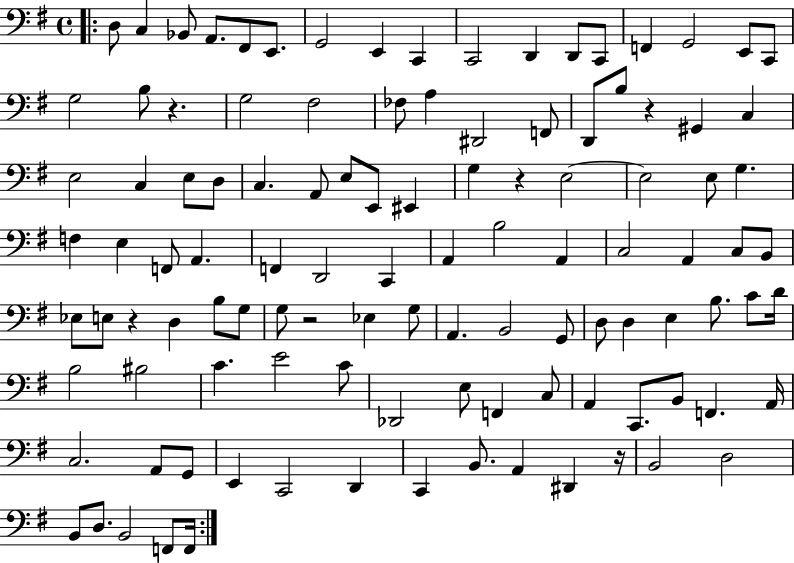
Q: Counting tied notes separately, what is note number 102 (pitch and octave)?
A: D3